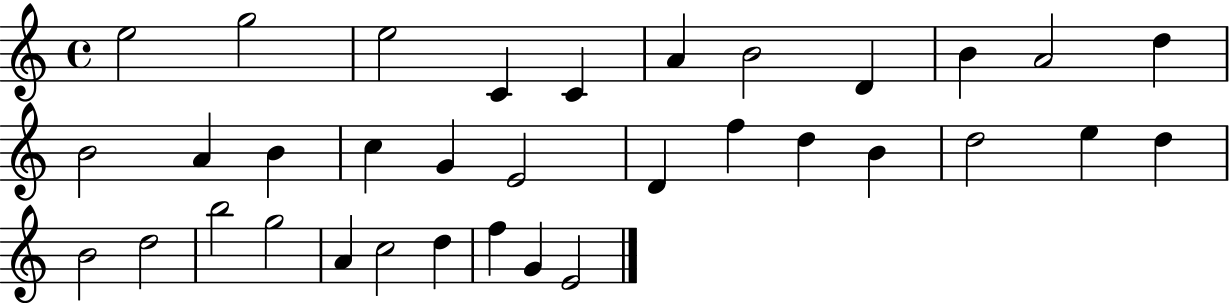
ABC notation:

X:1
T:
M:C
L:1/8
K:C
e4 g4 | e4 C2 C2 | A2 B4 D2 | B2 A4 d2 |
B4 A2 B2 | c2 G2 E4 | D2 f2 d2 B2 | d4 e2 d2 |
B4 d4 | b4 g4 | A2 c4 d2 | f2 G2 E4 |]